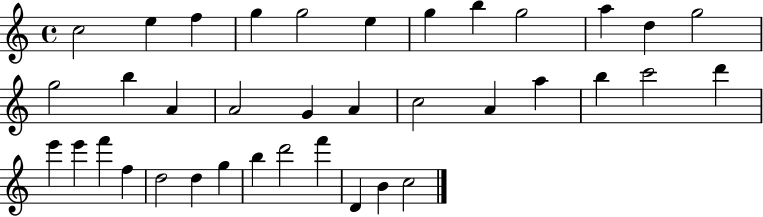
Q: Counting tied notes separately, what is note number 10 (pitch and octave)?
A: A5